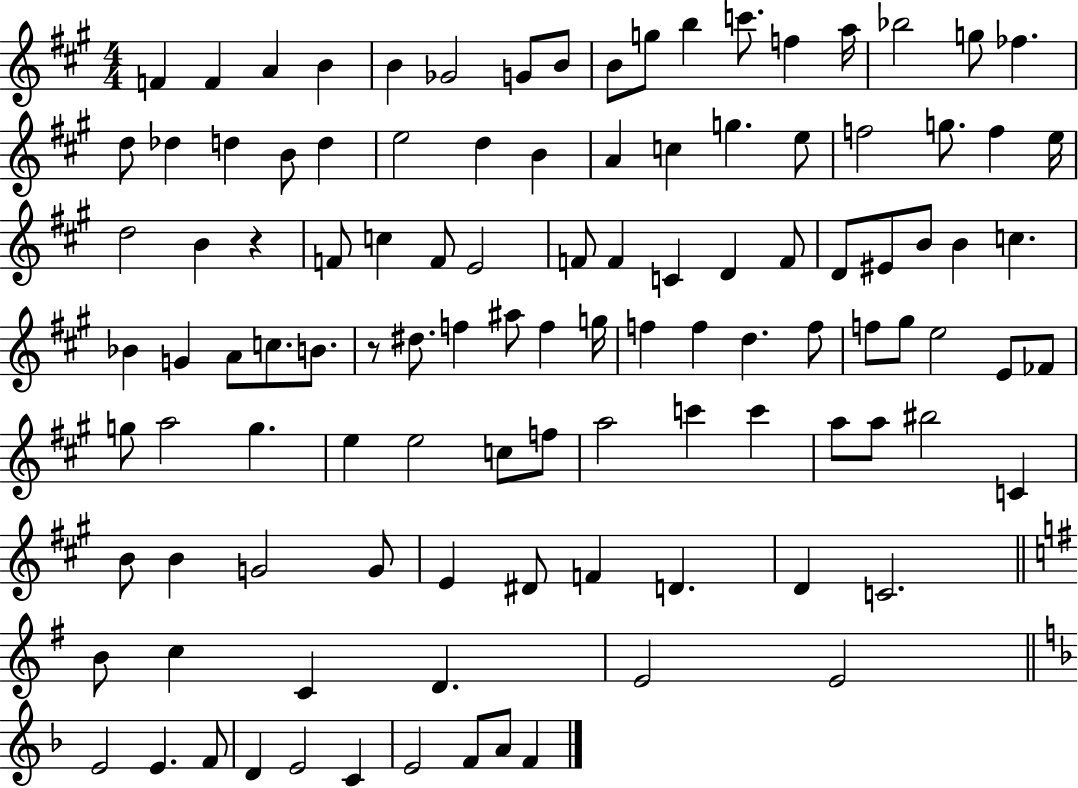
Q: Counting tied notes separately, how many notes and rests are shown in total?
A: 110